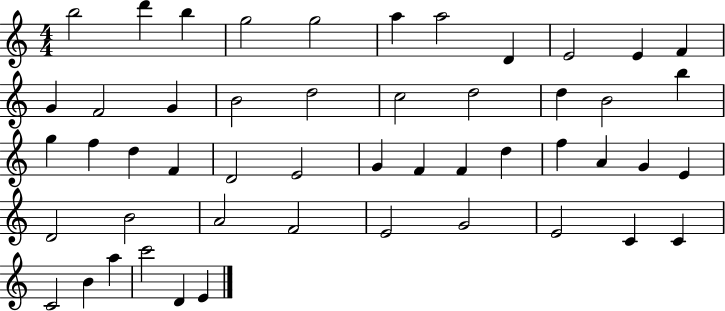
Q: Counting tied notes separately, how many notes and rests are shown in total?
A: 50